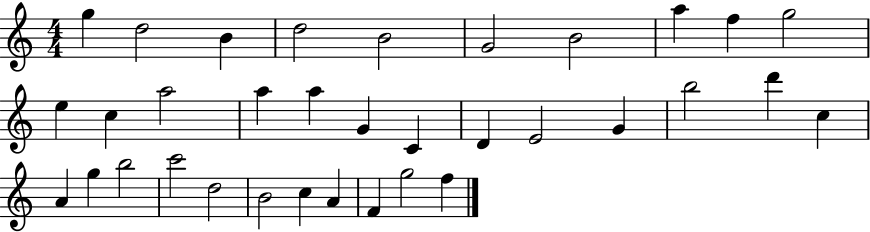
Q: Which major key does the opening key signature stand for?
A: C major